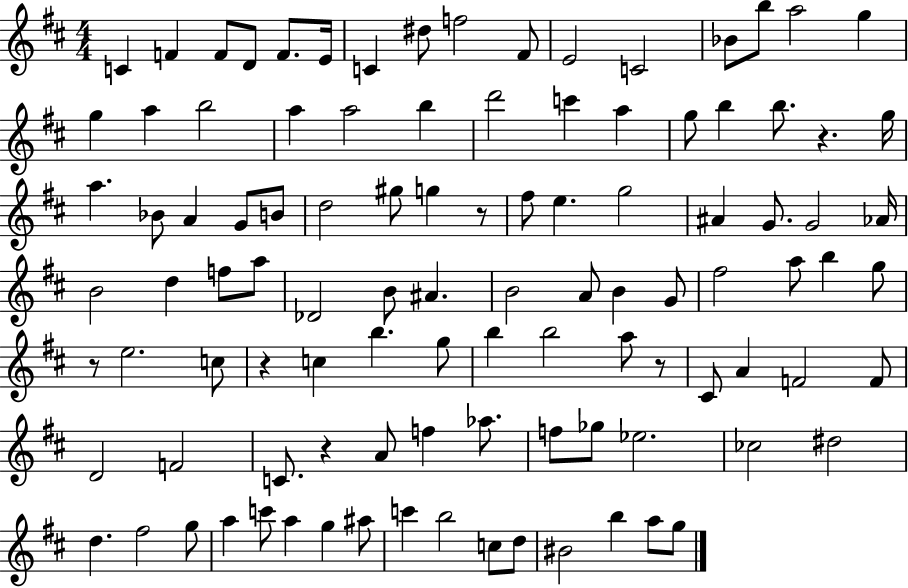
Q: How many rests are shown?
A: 6